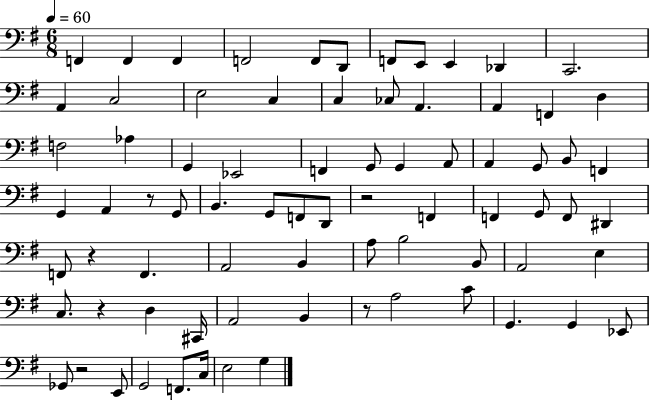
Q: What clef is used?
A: bass